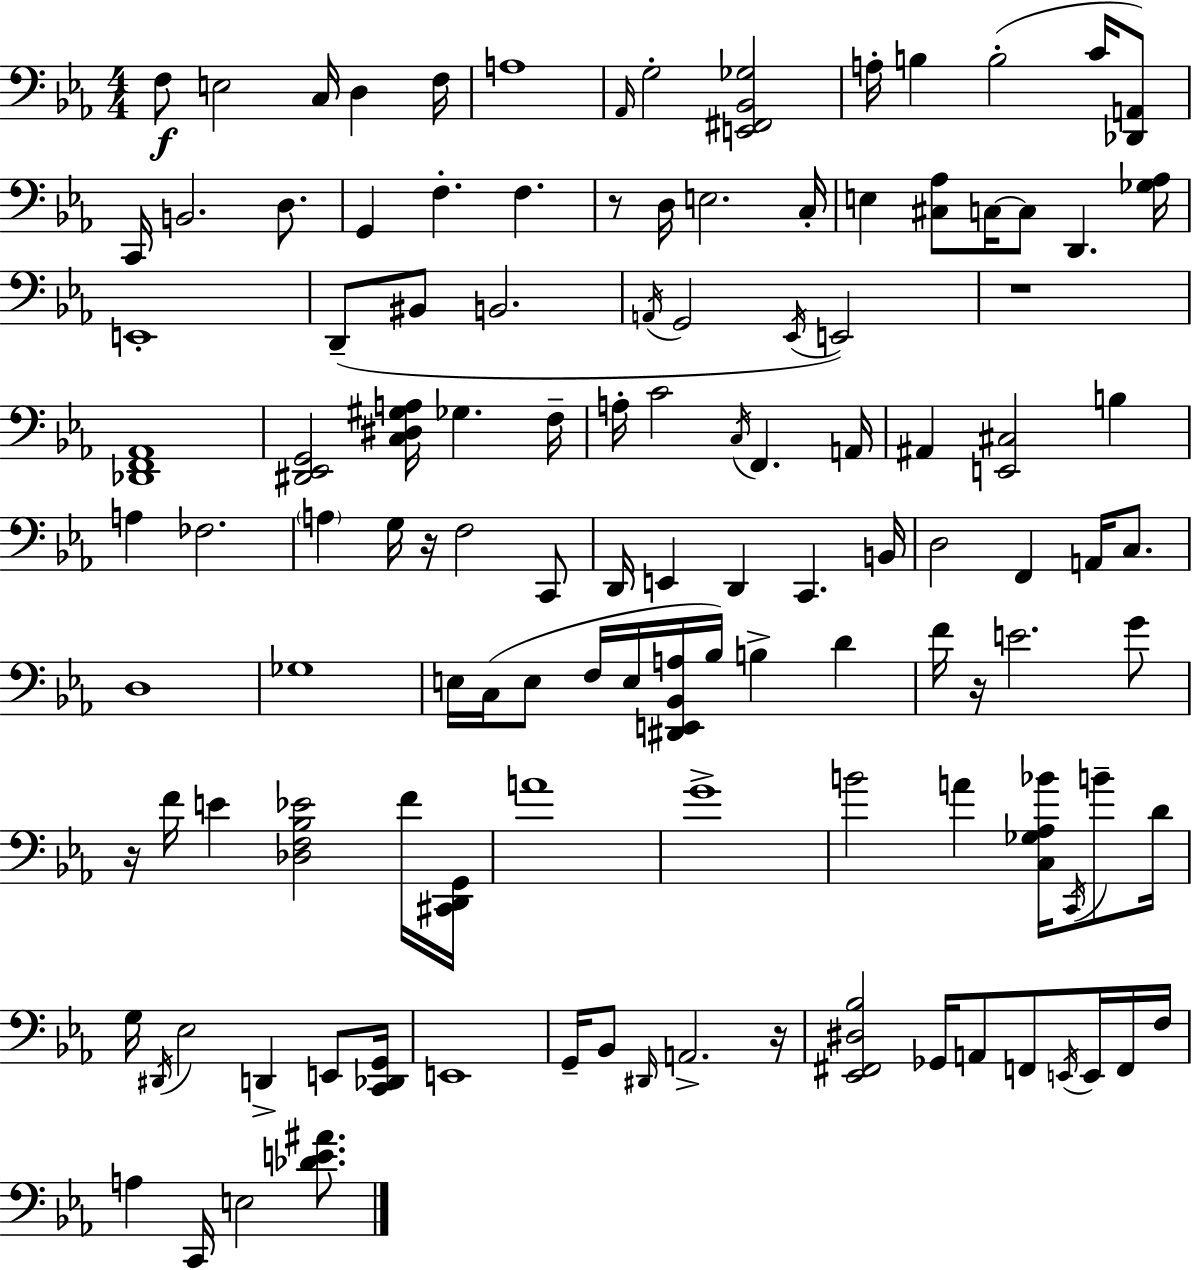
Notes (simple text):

F3/e E3/h C3/s D3/q F3/s A3/w {Ab2/s} G3/h [E2,F#2,Bb2,Gb3]/h A3/s B3/q B3/h C4/s [Db2,A2]/e C2/s B2/h. D3/e. G2/q F3/q. F3/q. R/e D3/s E3/h. C3/s E3/q [C#3,Ab3]/e C3/s C3/e D2/q. [Gb3,Ab3]/s E2/w D2/e B#2/e B2/h. {A2/s} G2/h {Eb2/s} E2/h R/w [Db2,F2,Ab2]/w [D#2,Eb2,G2]/h [C3,D#3,G#3,A3]/s Gb3/q. F3/s A3/s C4/h {C3/s} F2/q. A2/s A#2/q [E2,C#3]/h B3/q A3/q Fb3/h. A3/q G3/s R/s F3/h C2/e D2/s E2/q D2/q C2/q. B2/s D3/h F2/q A2/s C3/e. D3/w Gb3/w E3/s C3/s E3/e F3/s E3/s [D#2,E2,Bb2,A3]/s Bb3/s B3/q D4/q F4/s R/s E4/h. G4/e R/s F4/s E4/q [Db3,F3,Bb3,Eb4]/h F4/s [C#2,D2,G2]/s A4/w G4/w B4/h A4/q [C3,Gb3,Ab3,Bb4]/s {C2/s} B4/e D4/s G3/s {D#2/s} Eb3/h D2/q E2/e [C2,Db2,G2]/s E2/w G2/s Bb2/e {D#2/s} A2/h. R/s [Eb2,F#2,D#3,Bb3]/h Gb2/s A2/e F2/e {E2/s} E2/s F2/s F3/s A3/q C2/s E3/h [Db4,E4,A#4]/e.